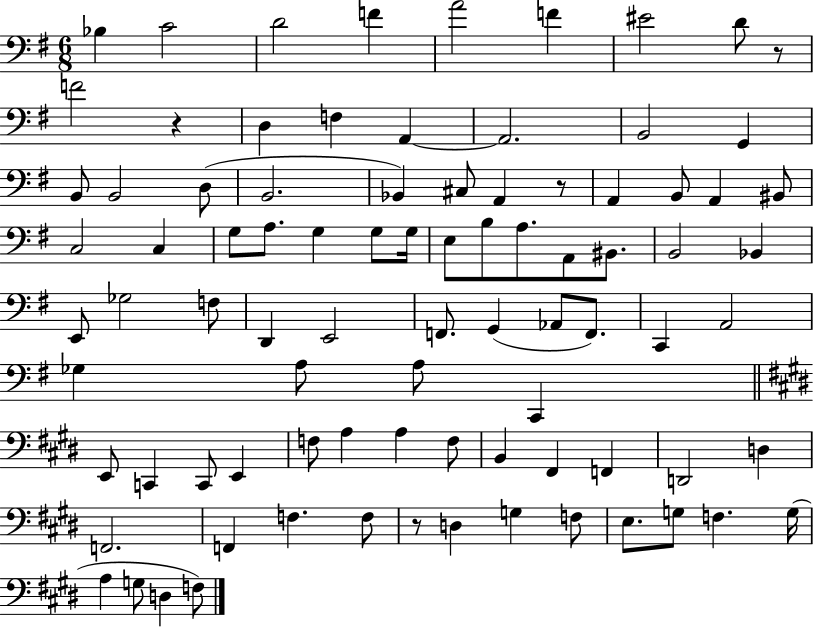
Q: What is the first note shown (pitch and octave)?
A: Bb3